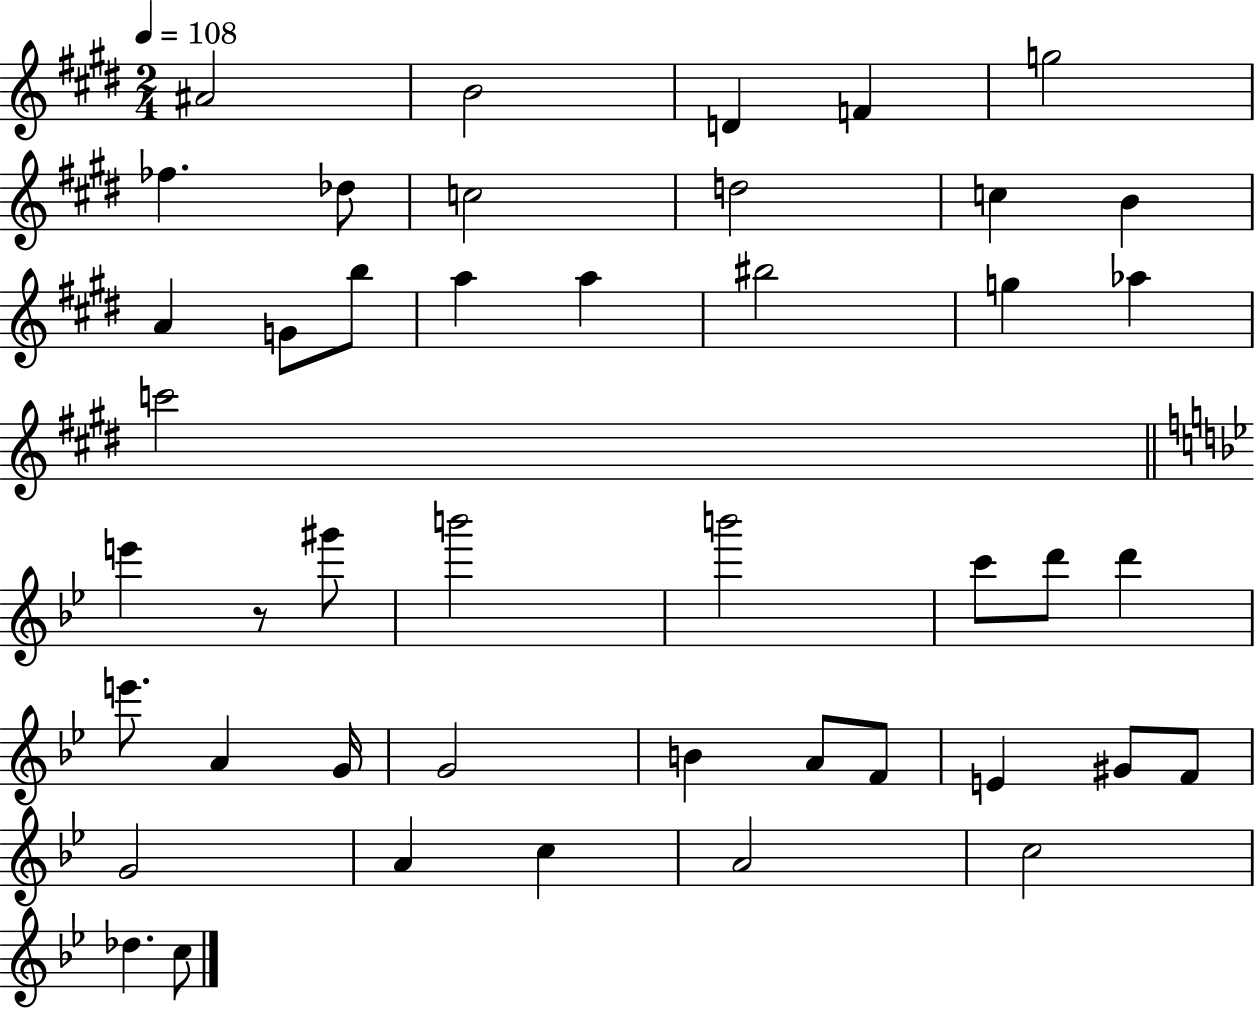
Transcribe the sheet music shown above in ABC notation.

X:1
T:
M:2/4
L:1/8
Q:1/4=108
K:E
^A4 | B4 | =D2 =F2 | =g4 |
_f3 _d | =c4 | =d4 | =c2 B2 |
A2 =G b | a2 a2 | ^b4 | =g2 _a2 |
=c'4 ||
K:Bb
=e'2 z ^g' | =b'4 | =b'4 | c' d' d'2 |
=e'3/2 A2 G/2 | G4 | =B2 A F | =E2 ^G F |
G4 | A2 c2 | A4 | c4 |
_d3 c |]